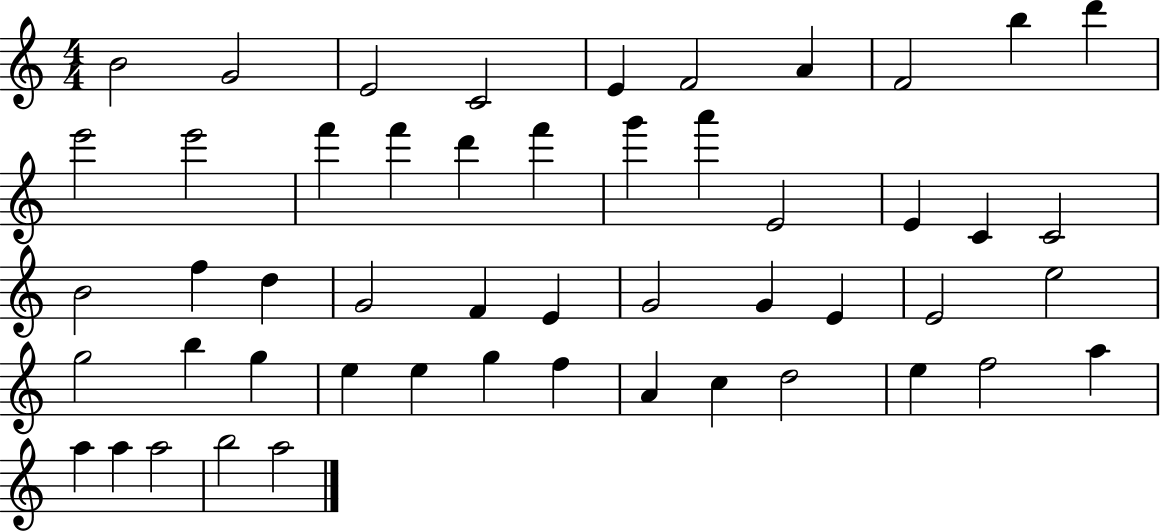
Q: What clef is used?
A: treble